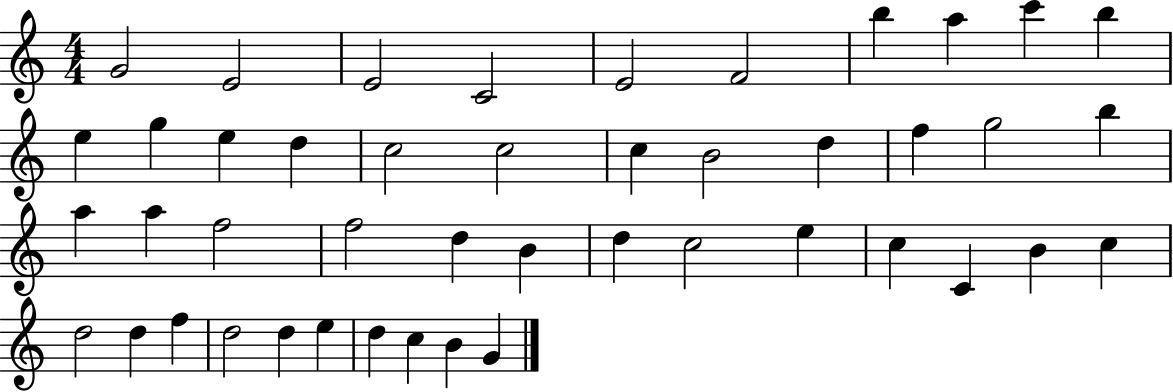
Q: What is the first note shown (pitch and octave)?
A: G4